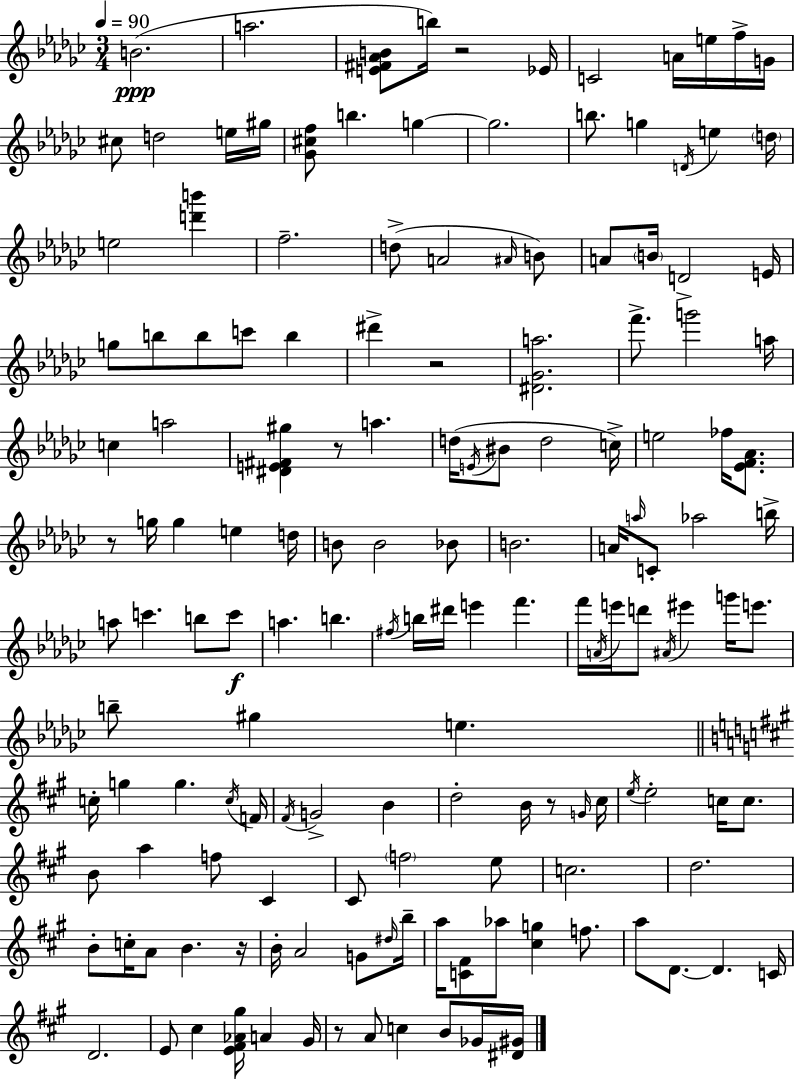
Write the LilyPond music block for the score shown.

{
  \clef treble
  \numericTimeSignature
  \time 3/4
  \key ees \minor
  \tempo 4 = 90
  b'2.(\ppp | a''2. | <e' fis' aes' b'>8 b''16) r2 ees'16 | c'2 a'16 e''16 f''16-> g'16 | \break cis''8 d''2 e''16 gis''16 | <ges' cis'' f''>8 b''4. g''4~ | g''2. | b''8. g''4 \acciaccatura { d'16 } e''4 \parenthesize d''16 | \break e''2 <d''' b'''>4 | f''2.-- | d''8->( a'2 \grace { ais'16 } b'8) | a'8 \parenthesize b'16 d'2-> e'16 | \break g''8 b''8 b''8 c'''8 b''4 | dis'''4-> r2 | <dis' ges' a''>2. | f'''8.-> g'''2 a''16 | \break c''4 a''2 | <dis' e' fis' gis''>4 r8 a''4. | d''16( \acciaccatura { e'16 } bis'8 d''2 c''16->) | e''2 fes''16 <ees' f' aes'>8. | \break r8 g''16 g''4 e''4 d''16 | b'8 b'2 bes'8 | b'2. | a'16 \grace { a''16 } c'8-. aes''2 b''16-> | \break a''8 c'''4. b''8 c'''8\f | a''4. b''4. | \acciaccatura { fis''16 } b''16 dis'''16 e'''4 f'''4. | f'''16 \acciaccatura { a'16 } e'''16 d'''8 \acciaccatura { ais'16 } eis'''4 g'''16 e'''8. | \break b''8-- gis''4 e''4. | \bar "||" \break \key a \major c''16-. g''4 g''4. \acciaccatura { c''16 } f'16 | \acciaccatura { fis'16 } g'2-> b'4 | d''2-. b'16 r8 \grace { g'16 } cis''16 | \acciaccatura { e''16 } e''2-. c''16 c''8. | \break b'8 a''4 f''8 cis'4 | cis'8 \parenthesize f''2 e''8 | c''2. | d''2. | \break b'8-. c''16-. a'8 b'4. r16 | b'16-. a'2 g'8 \grace { dis''16 } b''16-- | a''16 <c' fis'>8 aes''8 <cis'' g''>4 f''8. | a''8 d'8.~ d'4. c'16 | \break d'2. | e'8 cis''4 <e' fis' aes' gis''>16 a'4 gis'16 | r8 a'8 c''4 b'8 ges'16 <dis' gis'>16 | \bar "|."
}